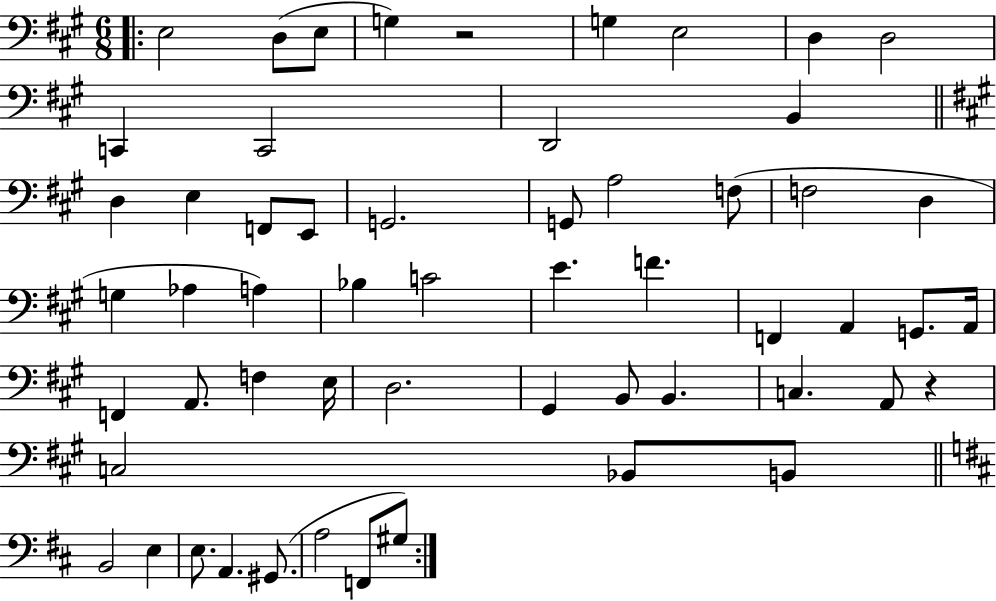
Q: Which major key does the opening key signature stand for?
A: A major